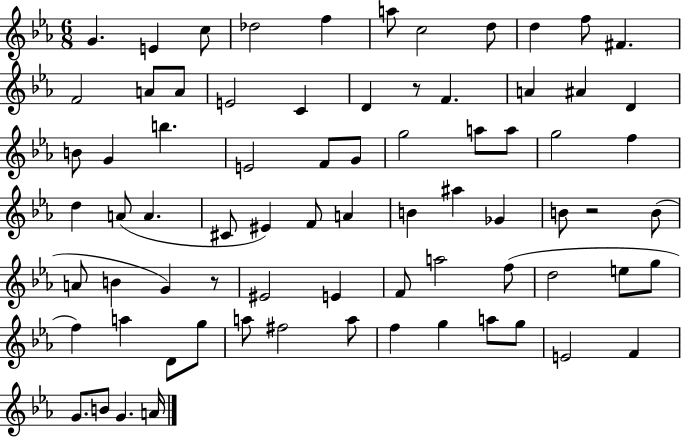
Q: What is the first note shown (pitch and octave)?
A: G4